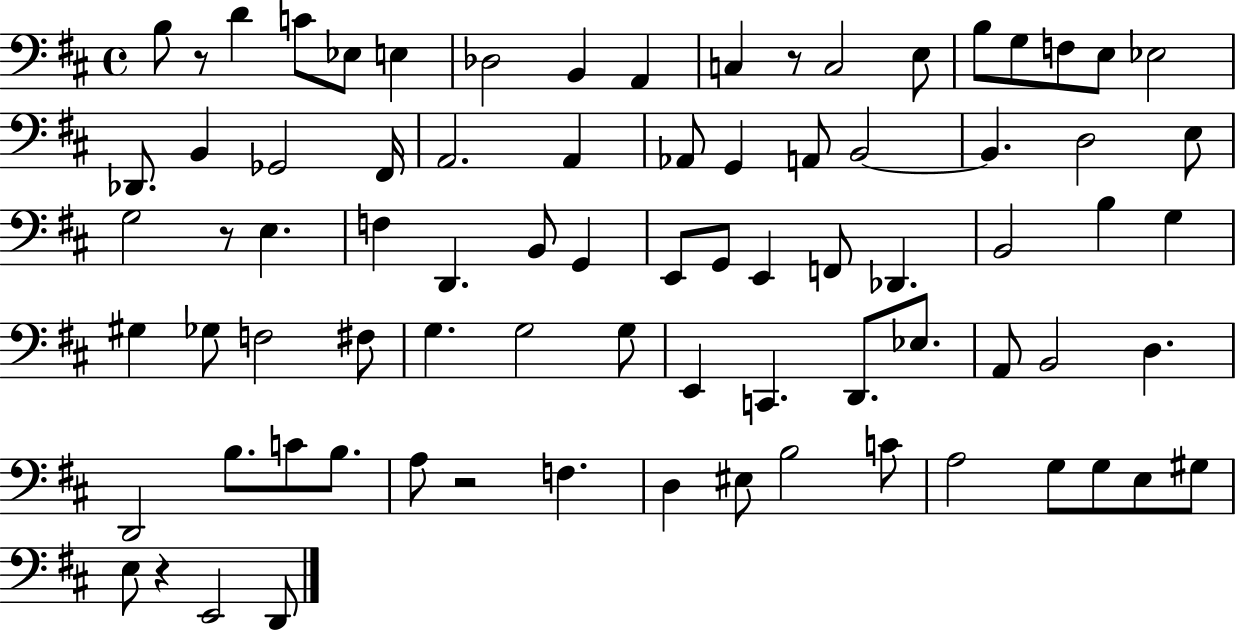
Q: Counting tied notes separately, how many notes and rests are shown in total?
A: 80